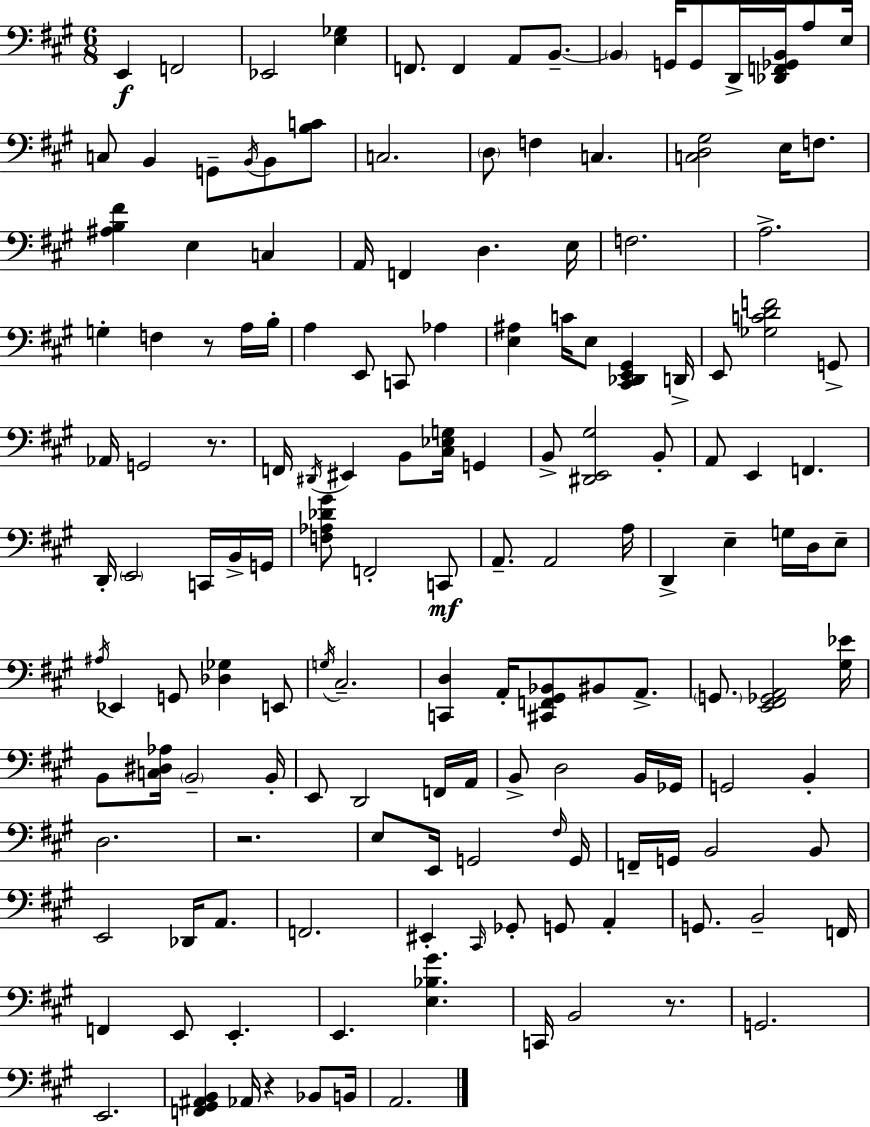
X:1
T:
M:6/8
L:1/8
K:A clef=bass
!f!E,,2 =F,,4 | _E,,4 [=E,_G,]2 | =F,,3/2 =F,,2 A,, !tenuto!B,,3/2- | B,,2 =G,,/2 =G,, !accent!D,,/2 [_D,,=F,,_G,,B,,]/2 A, E,/2 |
=C, B,,2 !tenuto!=G,, {/B,,/2} B,, [B,=C] | =C,6 | D, =F,2 =C,3 | [=C,D,G,]4 E,/2 =F,3/2 |
[^A,B,F]2 E,2 =C,2 | A,,/2 =F,,2 D,3 E,/2 | =F,6 | !accent!A,6 |
.=G,2 =F,2 z A,/2 .B,/2 | A,2 E,, =C,, _A,2 | [E,^A,]2 =C/2 E, [^C,,_D,,E,,G,,]2 !accent!=D,,/2 | E,, [_G,=CD=F]4 !accent!=G,, |
_A,,/2 =G,,4 z3/2 | =F,,/2 {/^D,,/2} ^E,,2 B,, [C,_E,=G,]/2 =G,,2 | !accent!B,, [^D,,E,,G,]4 .B,, | A,, E,,2 =F,,3 |
.D,,/2 E,,4 =C,,/2 !accent!B,,/2 =G,,/2 | [=F,_A,_DG] .=F,,4 !mf!=C,, | !tenuto!A,,3/2 A,,4 A,/2 | !accent!D,,2 !tenuto!E,2 =G,/2 D,/2 !tenuto!E, |
{/^A,/2} _E,,2 =G,, [_D,_G,]2 =E,, | {/=G,/2} !tenuto!C,6 | [=C,,D,]2 .A,,/2 [^C,,=F,,G,,_B,,] ^B,, !accent!A,,3/2 | =G,,3/2 [E,,F,,_G,,A,,]4 [^G,_E]/2 |
B,, [=C,^D,_A,]/2 !tenuto!B,,4 .B,,/2 | E,, D,,4 =F,,/2 A,,/2 | !accent!B,, D,4 B,,/2 _G,,/2 | =G,,4 .B,,2 |
D,6 | z6 | E, E,,/2 =G,,4 {F,/2} =G,,/2 | !tenuto!=F,,/2 =G,,/2 B,,4 B,, |
E,,4 _D,,/2 A,,3/2 | =F,,6 | .^E,,2 {C,,/2} ._G,, =G,, .A,,2 | =G,,3/2 !tenuto!B,,4 =F,,/2 |
=F,,2 E,, .E,,3 | E,,3 [E,_B,G]3 | =C,,/2 B,,4 z3/2 | =G,,6 |
E,,6 | [=F,,G,,^A,,B,,]2 _A,,/2 z2 _B,, =B,,/2 | A,,6 |]